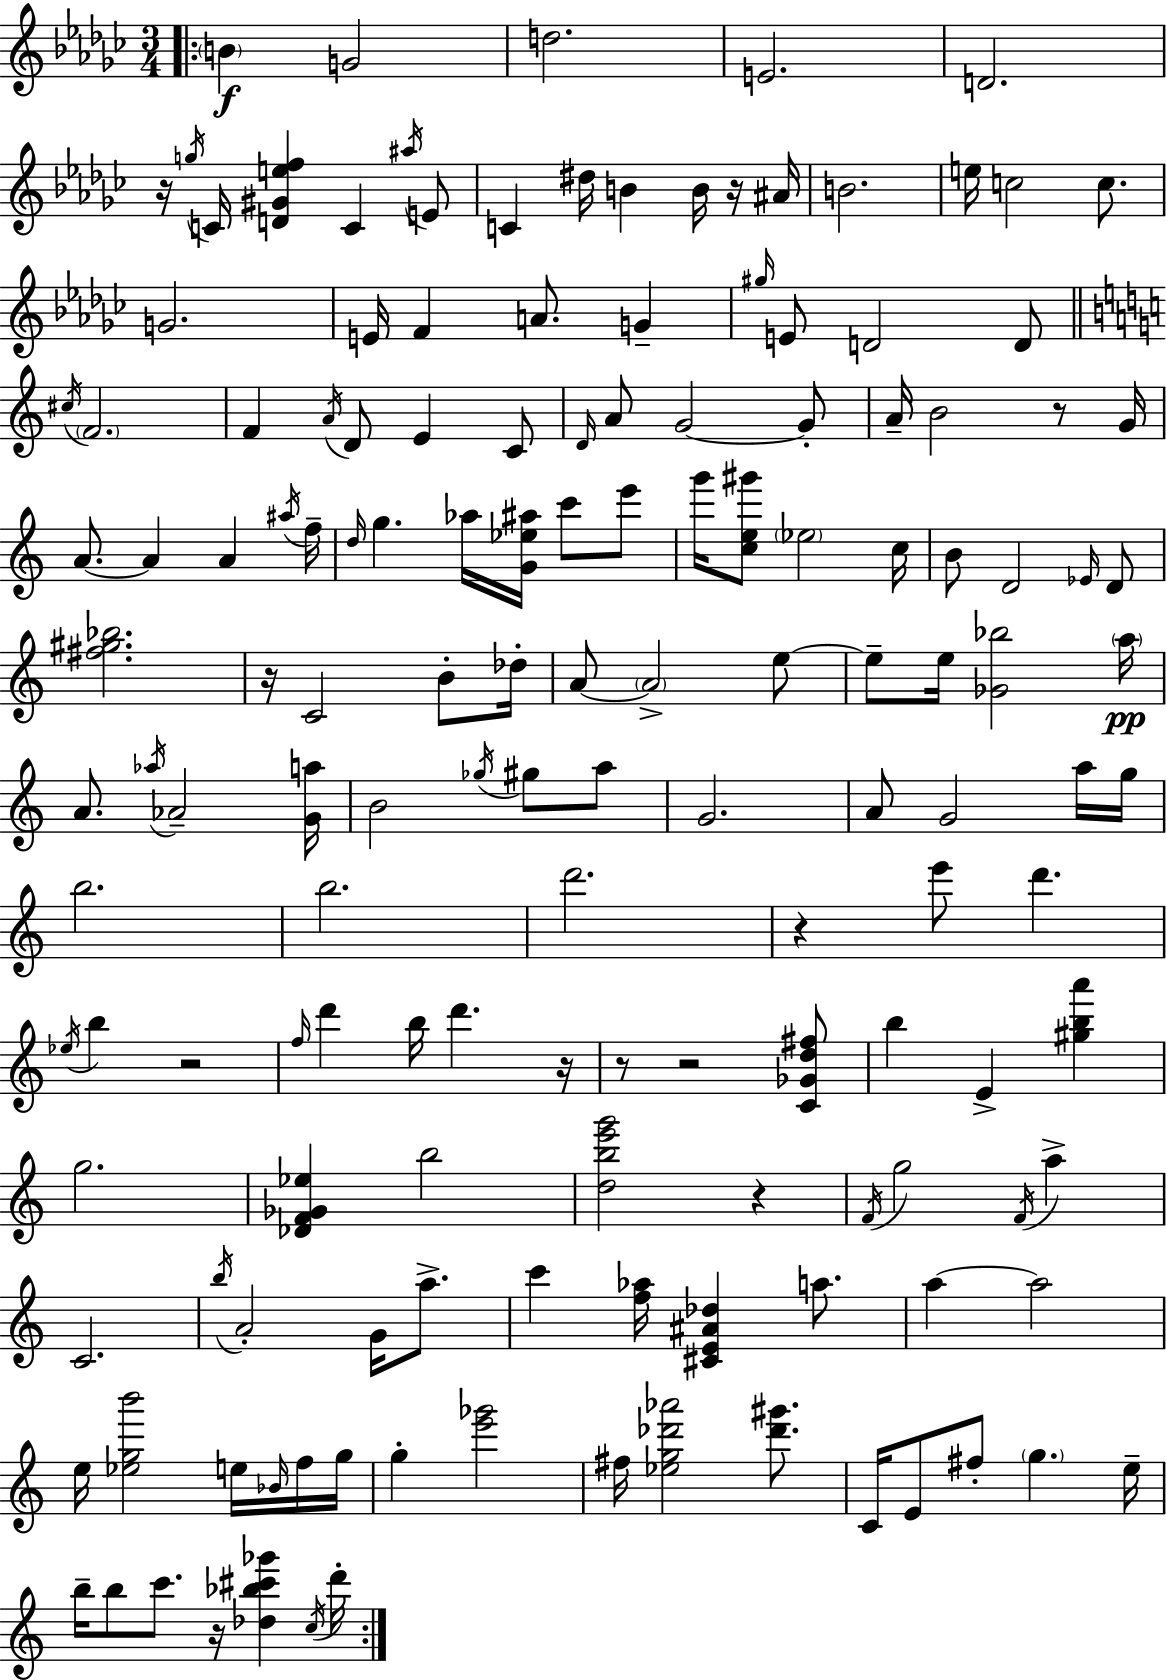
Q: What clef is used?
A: treble